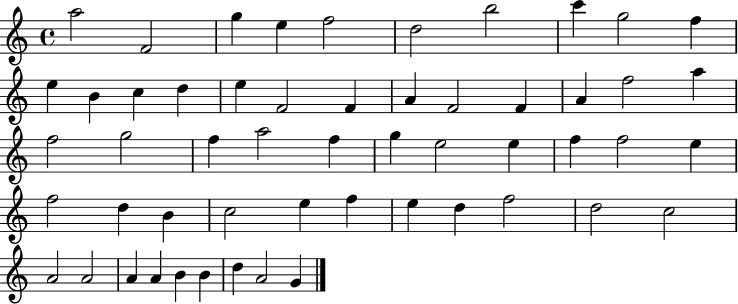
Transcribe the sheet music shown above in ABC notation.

X:1
T:
M:C
L:1/8
K:C
a4 F4 | g2 e2 f4 | d4 b4 | c'2 g4 f2 |
e2 B2 c2 d2 | e2 F4 F2 | A2 F4 F2 | A2 f4 a2 |
f4 g4 | f2 a4 f2 | g2 e4 e2 | f2 f4 e2 |
f4 d2 B2 | c4 e2 f2 | e2 d2 f4 | d4 c4 |
A4 A4 | A2 A2 B2 B2 | d2 A4 G2 |]